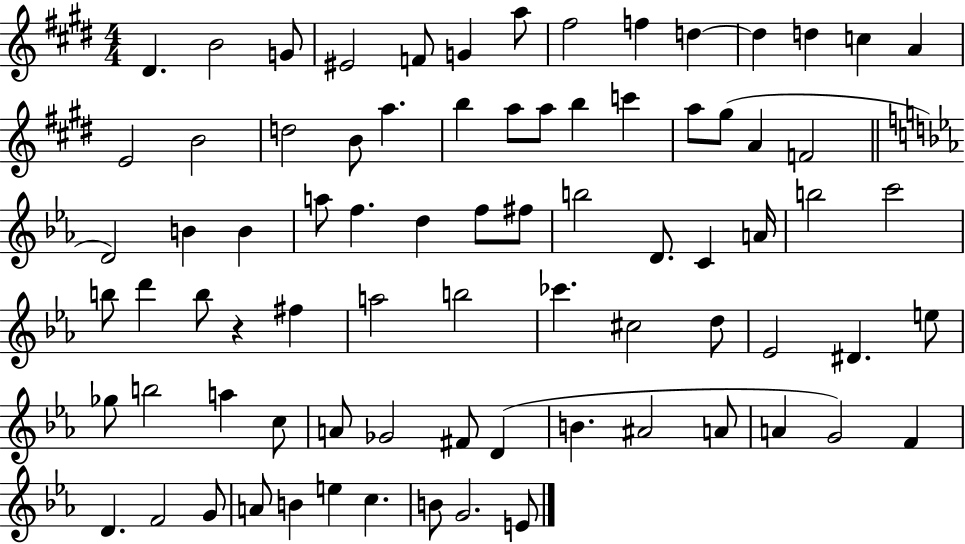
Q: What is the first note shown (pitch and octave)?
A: D#4